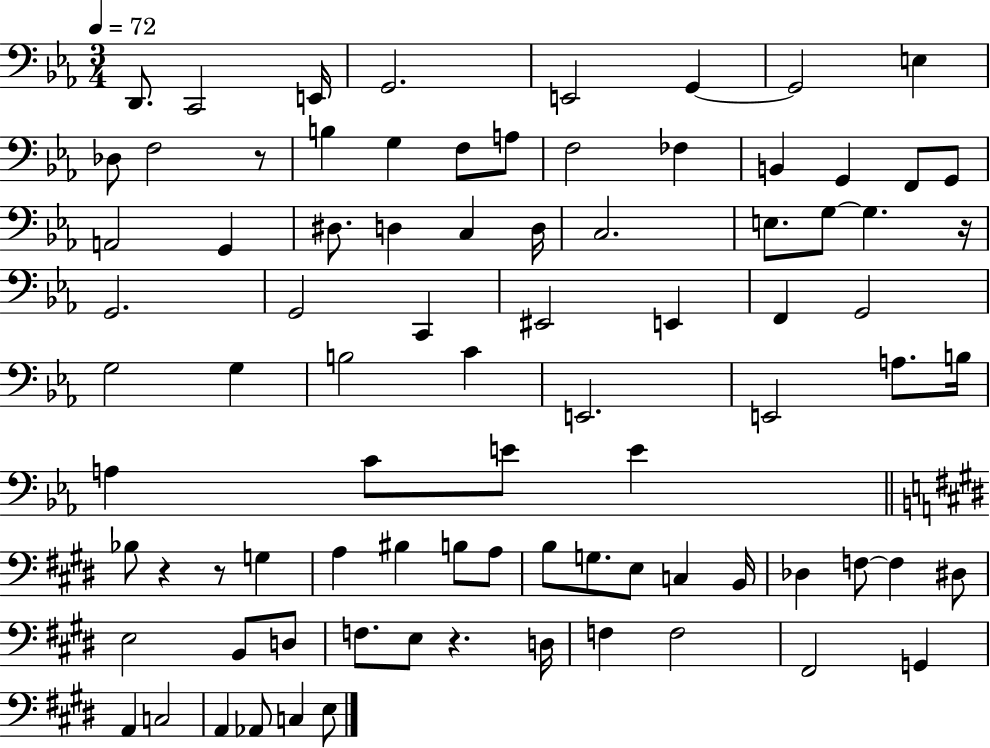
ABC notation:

X:1
T:
M:3/4
L:1/8
Q:1/4=72
K:Eb clef=bass
D,,3/2 C,,4 =E,,/2 | G,,6 | =E,,4 G,,2- | G,,4 =E,2 |
_D, F,4 z | =B,2 G,2 F, =A, | F,4 _F,2 | =B,,2 G,,2 F,, G,, |
=A,,4 G,,2 | ^D,3/2 =D,2 C,2 =D,/2 | C,6 | =E,3/2 G,- G,3 z/2 |
G,,6 | G,,4 C,,2 | ^E,,4 =E,,2 | F,,2 G,,4 |
G,4 G,2 | =B,4 C2 | =E,,6 | =E,,4 =A,3/2 =B,/2 |
=A,2 C =E =E2 ||
K:E clef=bass
_B, z2 z =G,2 | A,2 ^B,2 =B, A, | B, =G,3/2 E, =C,2 B,,/2 | _D,2 =F,- =F,2 ^D, |
E,4 B,, =D, | =F,3/2 E, z3 =D,/2 | =F,2 =F,4 | F,,4 =G,,2 |
A,,2 =C,4 | A,,2 _A,, =C,2 E, |]